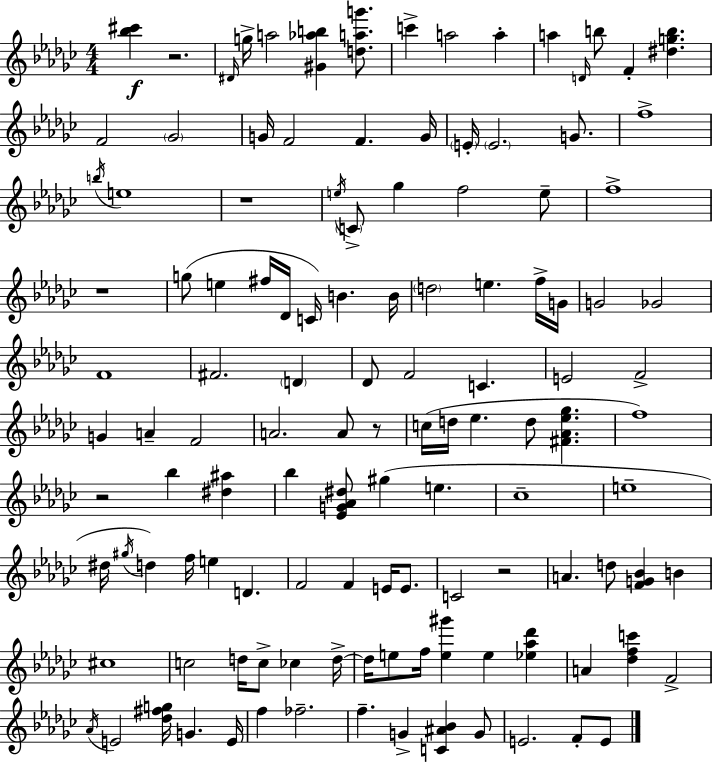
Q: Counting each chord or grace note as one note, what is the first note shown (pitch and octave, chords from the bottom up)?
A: [Bb5,C#6]